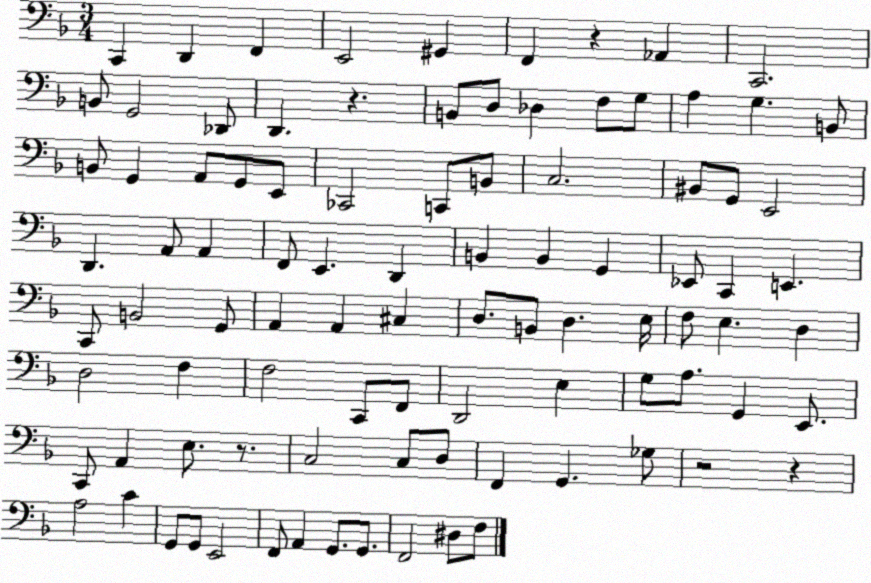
X:1
T:
M:3/4
L:1/8
K:F clef=bass
C,,2 D,,2 F,,2 | E,,4 ^G,,2 | F,,2 z2 _A,,2 | C,,6 |
=B,, G,,4 _D,, | D,,3 z3 | =B,, D, _D,2 F, G, | A,2 G,3 =B,, |
=B,, G,,2 A,, G,, E,, | _C,,4 =C,, =B,, | C,6 | ^B,, G,, E,,4 |
D,,3 A,, A,,2 | F,, E,,3 D,,2 | =B,,2 =B,,2 G,,2 | _E,, C,,2 =E,,3 |
C,, =B,,4 G,, | A,,2 A,,2 ^C,2 | D,3/2 =B,, D,3 E,/2 | F, E,3 D,2 |
D,4 F,2 | F,4 C,, F,, | D,,4 E,2 | G, A,3/2 G,,2 E,,3/2 |
C,, A,,2 E,3/2 z3/2 | C,4 C, D, | F,,2 G,,3 _G, | z4 z2 |
A,4 C2 | G,, G,, E,,4 | F,, A,,2 G,,3/2 G,,3/2 | F,,4 ^D, F, |]